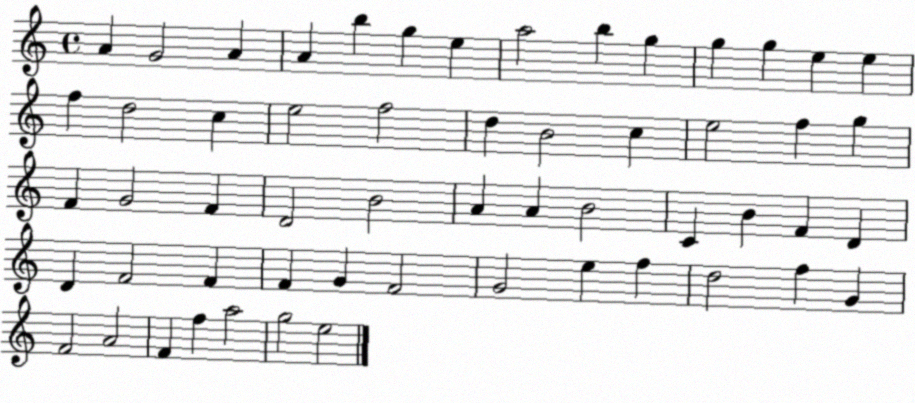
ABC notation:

X:1
T:
M:C
L:1/8
K:C
A2 G4 A2 | A2 b2 g2 e2 | a4 b2 g2 | g2 g2 e2 e2 |
f2 d4 c2 | e4 f4 | d2 B4 c2 | e4 f2 g2 |
F2 G4 F2 | D4 B4 | A2 A2 B4 | C2 B2 F2 D2 |
D2 F4 F2 | F2 G2 F4 | G4 e2 f2 | d4 f2 G2 |
F4 A4 | F2 f2 a4 | g4 e4 |]